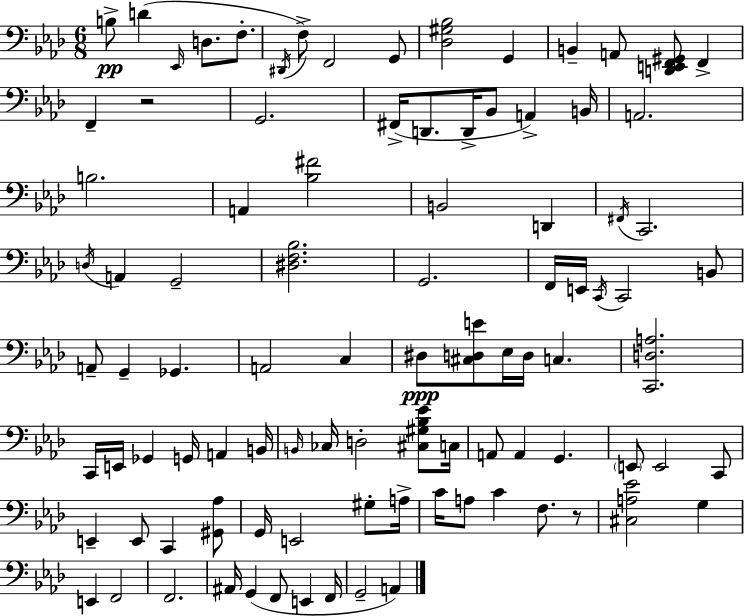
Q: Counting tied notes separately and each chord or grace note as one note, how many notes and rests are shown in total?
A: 95